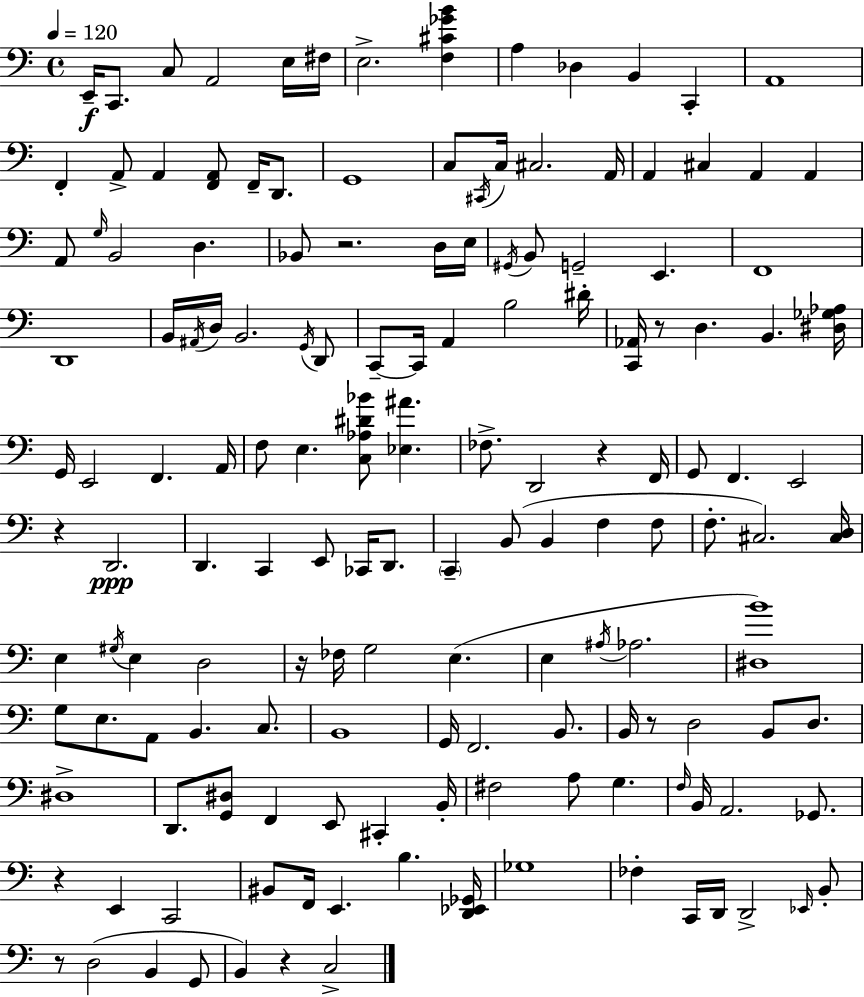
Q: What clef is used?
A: bass